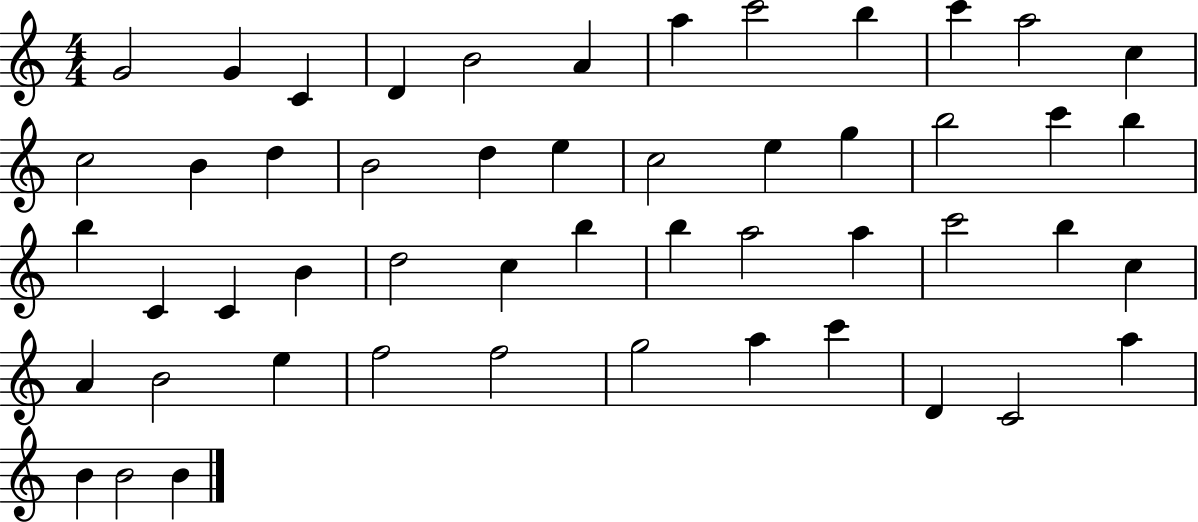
G4/h G4/q C4/q D4/q B4/h A4/q A5/q C6/h B5/q C6/q A5/h C5/q C5/h B4/q D5/q B4/h D5/q E5/q C5/h E5/q G5/q B5/h C6/q B5/q B5/q C4/q C4/q B4/q D5/h C5/q B5/q B5/q A5/h A5/q C6/h B5/q C5/q A4/q B4/h E5/q F5/h F5/h G5/h A5/q C6/q D4/q C4/h A5/q B4/q B4/h B4/q